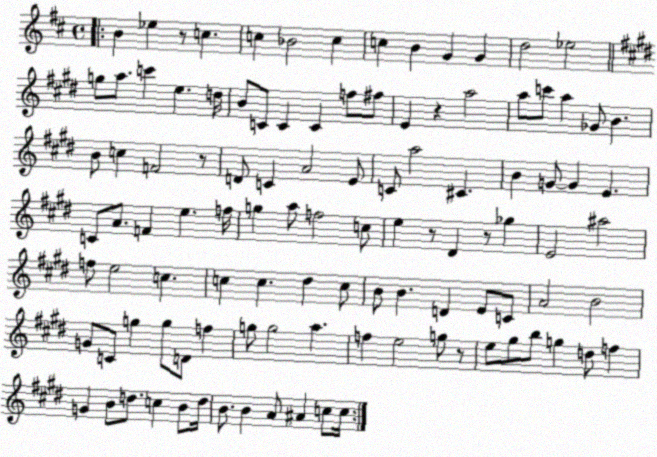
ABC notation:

X:1
T:
M:C
L:1/8
K:D
|: B2 _e2 z =c3 | =c2 _B4 =c2 | =c2 B2 G2 G2 | d4 _e4 ||
K:E
=g a3/2 =c'2 e3 =d/2 | B =C =C2 =C2 =f ^f | E2 z2 a4 | a =c' a2 _G B3 |
B =c2 =F4 z | =D =C2 A4 E | =C a4 ^C3 | B2 =G- =G2 E3 |
=C A3/2 =F2 e3 =f/2 | =g2 a =f4 =c | e2 z D2 z _g2 | E4 ^a4 |
=f e4 =c3 | =c2 =c3 d2 =c | B B3 =D2 E =C | A4 B4 |
=G =C =g2 =g =D =f2 | =g =g4 a3 | =f2 e4 =g z | e g b =g2 =d =f2 |
=G2 B =d3/2 =c2 B =d/2 | B3/2 B2 A ^A2 =c =c/2 :|